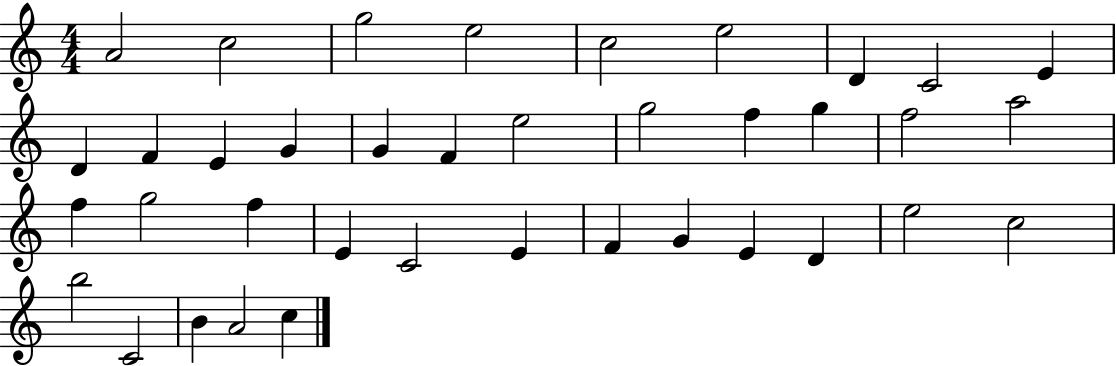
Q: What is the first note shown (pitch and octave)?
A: A4